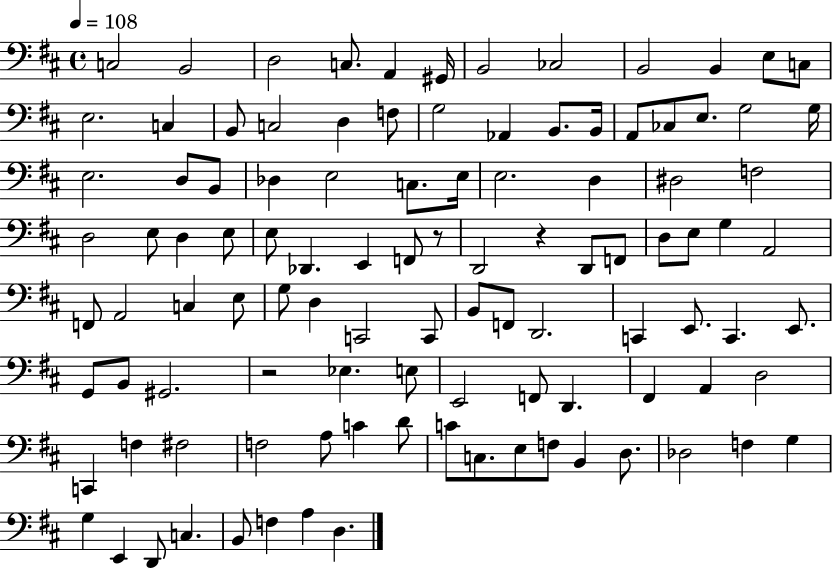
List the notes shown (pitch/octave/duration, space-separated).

C3/h B2/h D3/h C3/e. A2/q G#2/s B2/h Cb3/h B2/h B2/q E3/e C3/e E3/h. C3/q B2/e C3/h D3/q F3/e G3/h Ab2/q B2/e. B2/s A2/e Cb3/e E3/e. G3/h G3/s E3/h. D3/e B2/e Db3/q E3/h C3/e. E3/s E3/h. D3/q D#3/h F3/h D3/h E3/e D3/q E3/e E3/e Db2/q. E2/q F2/e R/e D2/h R/q D2/e F2/e D3/e E3/e G3/q A2/h F2/e A2/h C3/q E3/e G3/e D3/q C2/h C2/e B2/e F2/e D2/h. C2/q E2/e. C2/q. E2/e. G2/e B2/e G#2/h. R/h Eb3/q. E3/e E2/h F2/e D2/q. F#2/q A2/q D3/h C2/q F3/q F#3/h F3/h A3/e C4/q D4/e C4/e C3/e. E3/e F3/e B2/q D3/e. Db3/h F3/q G3/q G3/q E2/q D2/e C3/q. B2/e F3/q A3/q D3/q.